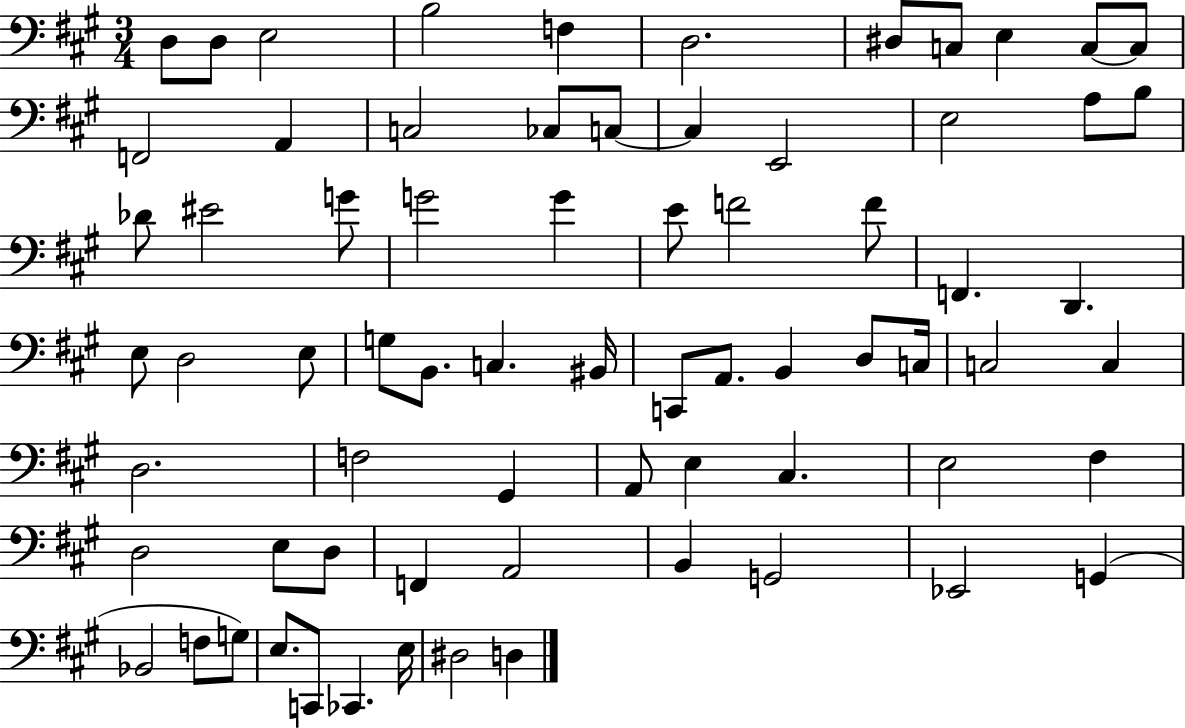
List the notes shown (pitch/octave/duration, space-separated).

D3/e D3/e E3/h B3/h F3/q D3/h. D#3/e C3/e E3/q C3/e C3/e F2/h A2/q C3/h Cb3/e C3/e C3/q E2/h E3/h A3/e B3/e Db4/e E#4/h G4/e G4/h G4/q E4/e F4/h F4/e F2/q. D2/q. E3/e D3/h E3/e G3/e B2/e. C3/q. B#2/s C2/e A2/e. B2/q D3/e C3/s C3/h C3/q D3/h. F3/h G#2/q A2/e E3/q C#3/q. E3/h F#3/q D3/h E3/e D3/e F2/q A2/h B2/q G2/h Eb2/h G2/q Bb2/h F3/e G3/e E3/e. C2/e Cb2/q. E3/s D#3/h D3/q